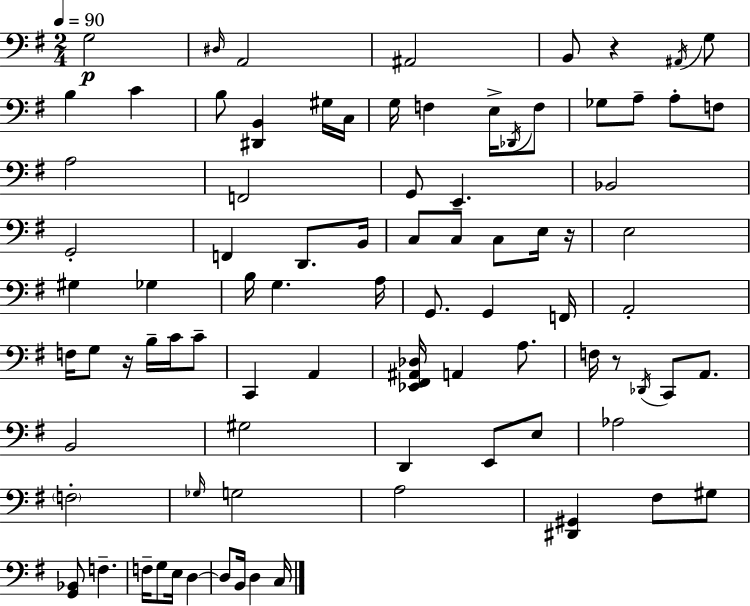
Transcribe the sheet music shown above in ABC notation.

X:1
T:
M:2/4
L:1/8
Q:1/4=90
K:G clef=bass
!p!G,4 | {^D,/2} A,,4 | ^A,,4 | B,, z2 {/^A,,/2} G, |
B,2 C2 | B, [^D,,B,,]2 ^G,/2 C,/2 | G,/2 =F,2 !accent!E,/2 {/_D,,/2} =F, | _G, !tenuto!A, .A, =F, |
A,4 | =F,,4 | G,, !tenuto!E,,3 | _B,,4 |
.G,,4 | =F,,2 D,,3/2 B,,/2 | C, C, C, E,/2 z/2 | E,4 |
^G,2 _G,2 | B,/2 G,3 A,/2 | G,,3/2 G,,2 =F,,/2 | .A,,4 |
=F,/2 G, z/2 !tenuto!B,/2 C/2 !tenuto!C | C,,2 A,,2 | [_E,,F,,^A,,_D,]/2 =A,,2 =A,3/2 | =F,/2 z {/_D,,/2} C,, A,,3/2 |
B,,4 | ^G,4 | D,,2 E,, E, | _A,4 |
.=F,4 | {_G,/2} =G,4 | A,4 | [^D,,^G,,]2 F, ^G, |
[G,,_B,,] !tenuto!=F,3 | !tenuto!=F,/2 G, E,/2 D,2- | D, B,,/2 D,2 C,/2 |]